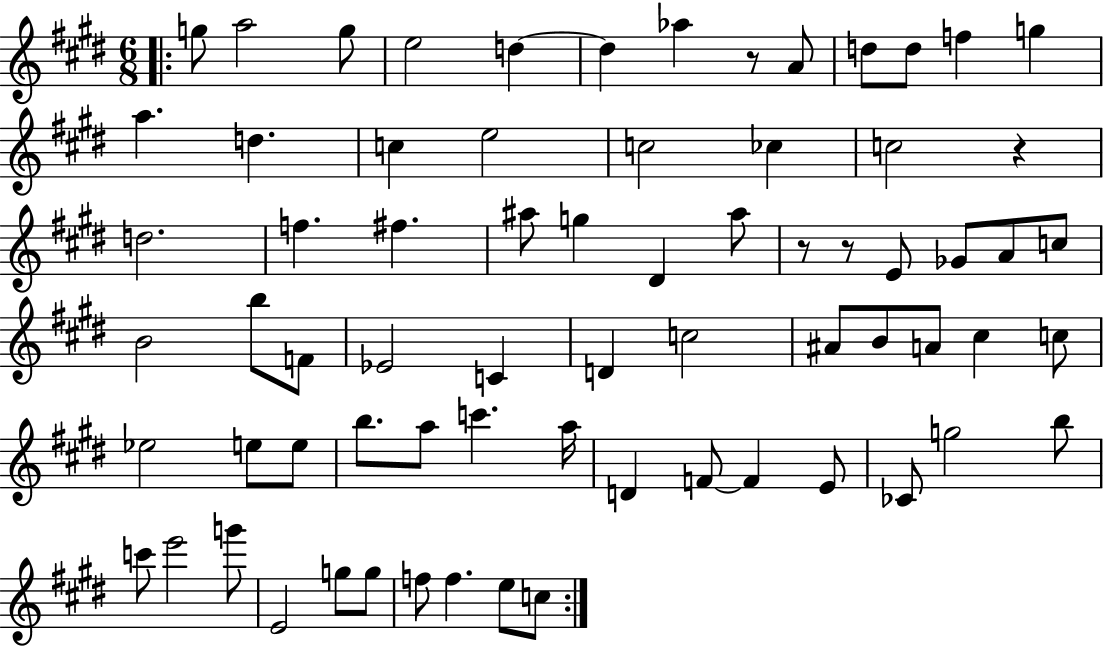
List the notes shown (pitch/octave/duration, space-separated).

G5/e A5/h G5/e E5/h D5/q D5/q Ab5/q R/e A4/e D5/e D5/e F5/q G5/q A5/q. D5/q. C5/q E5/h C5/h Cb5/q C5/h R/q D5/h. F5/q. F#5/q. A#5/e G5/q D#4/q A#5/e R/e R/e E4/e Gb4/e A4/e C5/e B4/h B5/e F4/e Eb4/h C4/q D4/q C5/h A#4/e B4/e A4/e C#5/q C5/e Eb5/h E5/e E5/e B5/e. A5/e C6/q. A5/s D4/q F4/e F4/q E4/e Cb4/e G5/h B5/e C6/e E6/h G6/e E4/h G5/e G5/e F5/e F5/q. E5/e C5/e